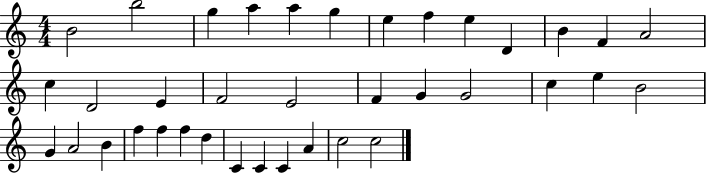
X:1
T:
M:4/4
L:1/8
K:C
B4 b4 | g2 a2 a2 g2 | e2 f2 e2 D2 | B2 F2 A4 |
c2 D4 E2 | F4 E4 | F2 G2 G4 | c2 e2 B4 |
G2 A4 B2 | f2 f2 f2 d2 | C2 C2 C2 A2 | c4 c4 |]